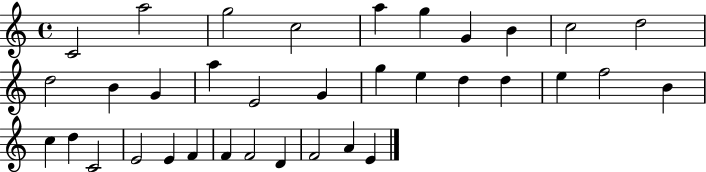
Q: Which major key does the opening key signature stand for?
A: C major